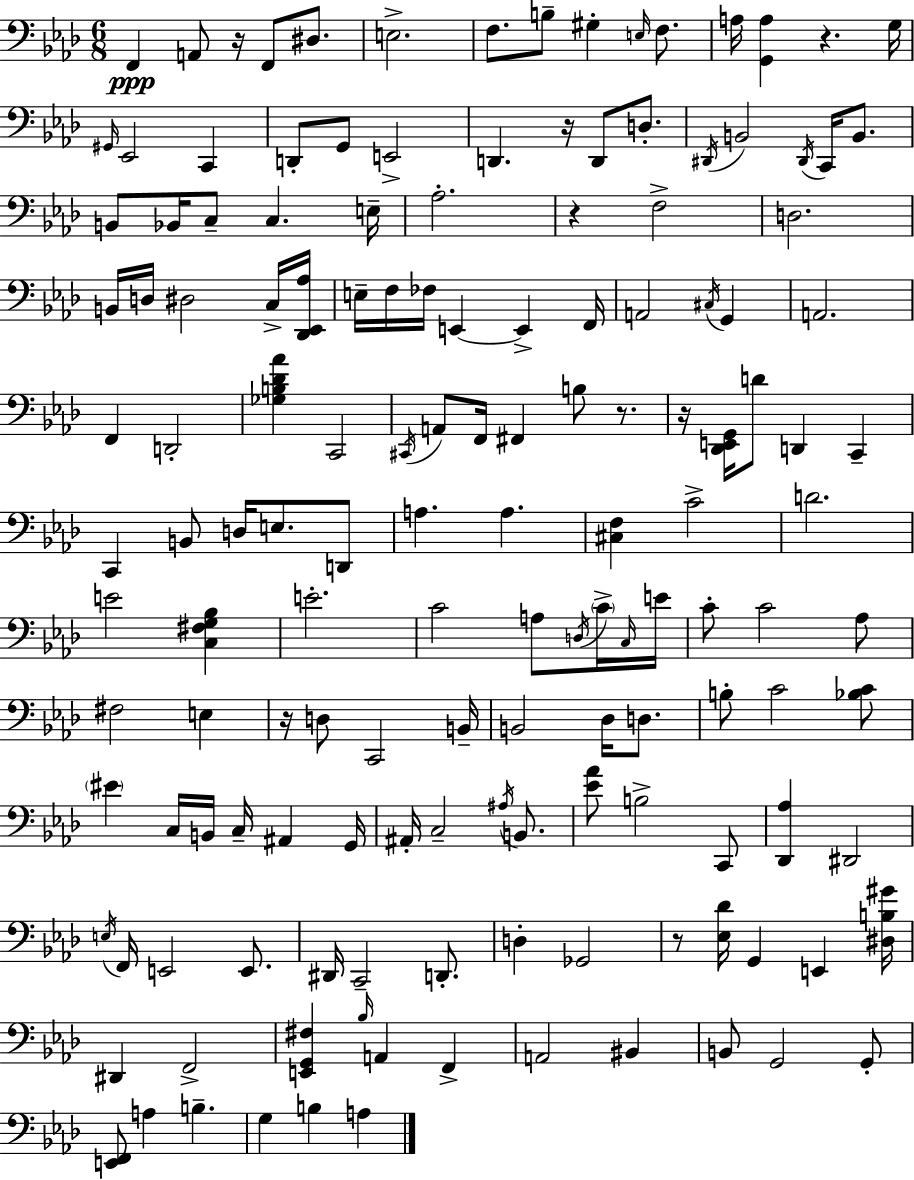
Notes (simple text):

F2/q A2/e R/s F2/e D#3/e. E3/h. F3/e. B3/e G#3/q {E3/s} F3/e. A3/s [G2,A3]/q R/q. G3/s {G#2/s} Eb2/h C2/q D2/e G2/e E2/h D2/q. R/s D2/e D3/e. {D#2/s} B2/h {D#2/s} C2/s B2/e. B2/e Bb2/s C3/e C3/q. E3/s Ab3/h. R/q F3/h D3/h. B2/s D3/s D#3/h C3/s [Db2,Eb2,Ab3]/s E3/s F3/s Fb3/s E2/q E2/q F2/s A2/h {C#3/s} G2/q A2/h. F2/q D2/h [Gb3,B3,Db4,Ab4]/q C2/h {C#2/s} A2/e F2/s F#2/q B3/e R/e. R/s [Db2,E2,G2]/s D4/e D2/q C2/q C2/q B2/e D3/s E3/e. D2/e A3/q. A3/q. [C#3,F3]/q C4/h D4/h. E4/h [C3,F#3,G3,Bb3]/q E4/h. C4/h A3/e {D3/s} C4/s {C3/s} E4/s C4/e C4/h Ab3/e F#3/h E3/q R/s D3/e C2/h B2/s B2/h Db3/s D3/e. B3/e C4/h [Bb3,C4]/e E#4/q C3/s B2/s C3/s A#2/q G2/s A#2/s C3/h {A#3/s} B2/e. [Eb4,Ab4]/e B3/h C2/e [Db2,Ab3]/q D#2/h {E3/s} F2/s E2/h E2/e. D#2/s C2/h D2/e. D3/q Gb2/h R/e [Eb3,Db4]/s G2/q E2/q [D#3,B3,G#4]/s D#2/q F2/h [E2,G2,F#3]/q {Bb3/s} A2/q F2/q A2/h B#2/q B2/e G2/h G2/e [E2,F2]/e A3/q B3/q. G3/q B3/q A3/q